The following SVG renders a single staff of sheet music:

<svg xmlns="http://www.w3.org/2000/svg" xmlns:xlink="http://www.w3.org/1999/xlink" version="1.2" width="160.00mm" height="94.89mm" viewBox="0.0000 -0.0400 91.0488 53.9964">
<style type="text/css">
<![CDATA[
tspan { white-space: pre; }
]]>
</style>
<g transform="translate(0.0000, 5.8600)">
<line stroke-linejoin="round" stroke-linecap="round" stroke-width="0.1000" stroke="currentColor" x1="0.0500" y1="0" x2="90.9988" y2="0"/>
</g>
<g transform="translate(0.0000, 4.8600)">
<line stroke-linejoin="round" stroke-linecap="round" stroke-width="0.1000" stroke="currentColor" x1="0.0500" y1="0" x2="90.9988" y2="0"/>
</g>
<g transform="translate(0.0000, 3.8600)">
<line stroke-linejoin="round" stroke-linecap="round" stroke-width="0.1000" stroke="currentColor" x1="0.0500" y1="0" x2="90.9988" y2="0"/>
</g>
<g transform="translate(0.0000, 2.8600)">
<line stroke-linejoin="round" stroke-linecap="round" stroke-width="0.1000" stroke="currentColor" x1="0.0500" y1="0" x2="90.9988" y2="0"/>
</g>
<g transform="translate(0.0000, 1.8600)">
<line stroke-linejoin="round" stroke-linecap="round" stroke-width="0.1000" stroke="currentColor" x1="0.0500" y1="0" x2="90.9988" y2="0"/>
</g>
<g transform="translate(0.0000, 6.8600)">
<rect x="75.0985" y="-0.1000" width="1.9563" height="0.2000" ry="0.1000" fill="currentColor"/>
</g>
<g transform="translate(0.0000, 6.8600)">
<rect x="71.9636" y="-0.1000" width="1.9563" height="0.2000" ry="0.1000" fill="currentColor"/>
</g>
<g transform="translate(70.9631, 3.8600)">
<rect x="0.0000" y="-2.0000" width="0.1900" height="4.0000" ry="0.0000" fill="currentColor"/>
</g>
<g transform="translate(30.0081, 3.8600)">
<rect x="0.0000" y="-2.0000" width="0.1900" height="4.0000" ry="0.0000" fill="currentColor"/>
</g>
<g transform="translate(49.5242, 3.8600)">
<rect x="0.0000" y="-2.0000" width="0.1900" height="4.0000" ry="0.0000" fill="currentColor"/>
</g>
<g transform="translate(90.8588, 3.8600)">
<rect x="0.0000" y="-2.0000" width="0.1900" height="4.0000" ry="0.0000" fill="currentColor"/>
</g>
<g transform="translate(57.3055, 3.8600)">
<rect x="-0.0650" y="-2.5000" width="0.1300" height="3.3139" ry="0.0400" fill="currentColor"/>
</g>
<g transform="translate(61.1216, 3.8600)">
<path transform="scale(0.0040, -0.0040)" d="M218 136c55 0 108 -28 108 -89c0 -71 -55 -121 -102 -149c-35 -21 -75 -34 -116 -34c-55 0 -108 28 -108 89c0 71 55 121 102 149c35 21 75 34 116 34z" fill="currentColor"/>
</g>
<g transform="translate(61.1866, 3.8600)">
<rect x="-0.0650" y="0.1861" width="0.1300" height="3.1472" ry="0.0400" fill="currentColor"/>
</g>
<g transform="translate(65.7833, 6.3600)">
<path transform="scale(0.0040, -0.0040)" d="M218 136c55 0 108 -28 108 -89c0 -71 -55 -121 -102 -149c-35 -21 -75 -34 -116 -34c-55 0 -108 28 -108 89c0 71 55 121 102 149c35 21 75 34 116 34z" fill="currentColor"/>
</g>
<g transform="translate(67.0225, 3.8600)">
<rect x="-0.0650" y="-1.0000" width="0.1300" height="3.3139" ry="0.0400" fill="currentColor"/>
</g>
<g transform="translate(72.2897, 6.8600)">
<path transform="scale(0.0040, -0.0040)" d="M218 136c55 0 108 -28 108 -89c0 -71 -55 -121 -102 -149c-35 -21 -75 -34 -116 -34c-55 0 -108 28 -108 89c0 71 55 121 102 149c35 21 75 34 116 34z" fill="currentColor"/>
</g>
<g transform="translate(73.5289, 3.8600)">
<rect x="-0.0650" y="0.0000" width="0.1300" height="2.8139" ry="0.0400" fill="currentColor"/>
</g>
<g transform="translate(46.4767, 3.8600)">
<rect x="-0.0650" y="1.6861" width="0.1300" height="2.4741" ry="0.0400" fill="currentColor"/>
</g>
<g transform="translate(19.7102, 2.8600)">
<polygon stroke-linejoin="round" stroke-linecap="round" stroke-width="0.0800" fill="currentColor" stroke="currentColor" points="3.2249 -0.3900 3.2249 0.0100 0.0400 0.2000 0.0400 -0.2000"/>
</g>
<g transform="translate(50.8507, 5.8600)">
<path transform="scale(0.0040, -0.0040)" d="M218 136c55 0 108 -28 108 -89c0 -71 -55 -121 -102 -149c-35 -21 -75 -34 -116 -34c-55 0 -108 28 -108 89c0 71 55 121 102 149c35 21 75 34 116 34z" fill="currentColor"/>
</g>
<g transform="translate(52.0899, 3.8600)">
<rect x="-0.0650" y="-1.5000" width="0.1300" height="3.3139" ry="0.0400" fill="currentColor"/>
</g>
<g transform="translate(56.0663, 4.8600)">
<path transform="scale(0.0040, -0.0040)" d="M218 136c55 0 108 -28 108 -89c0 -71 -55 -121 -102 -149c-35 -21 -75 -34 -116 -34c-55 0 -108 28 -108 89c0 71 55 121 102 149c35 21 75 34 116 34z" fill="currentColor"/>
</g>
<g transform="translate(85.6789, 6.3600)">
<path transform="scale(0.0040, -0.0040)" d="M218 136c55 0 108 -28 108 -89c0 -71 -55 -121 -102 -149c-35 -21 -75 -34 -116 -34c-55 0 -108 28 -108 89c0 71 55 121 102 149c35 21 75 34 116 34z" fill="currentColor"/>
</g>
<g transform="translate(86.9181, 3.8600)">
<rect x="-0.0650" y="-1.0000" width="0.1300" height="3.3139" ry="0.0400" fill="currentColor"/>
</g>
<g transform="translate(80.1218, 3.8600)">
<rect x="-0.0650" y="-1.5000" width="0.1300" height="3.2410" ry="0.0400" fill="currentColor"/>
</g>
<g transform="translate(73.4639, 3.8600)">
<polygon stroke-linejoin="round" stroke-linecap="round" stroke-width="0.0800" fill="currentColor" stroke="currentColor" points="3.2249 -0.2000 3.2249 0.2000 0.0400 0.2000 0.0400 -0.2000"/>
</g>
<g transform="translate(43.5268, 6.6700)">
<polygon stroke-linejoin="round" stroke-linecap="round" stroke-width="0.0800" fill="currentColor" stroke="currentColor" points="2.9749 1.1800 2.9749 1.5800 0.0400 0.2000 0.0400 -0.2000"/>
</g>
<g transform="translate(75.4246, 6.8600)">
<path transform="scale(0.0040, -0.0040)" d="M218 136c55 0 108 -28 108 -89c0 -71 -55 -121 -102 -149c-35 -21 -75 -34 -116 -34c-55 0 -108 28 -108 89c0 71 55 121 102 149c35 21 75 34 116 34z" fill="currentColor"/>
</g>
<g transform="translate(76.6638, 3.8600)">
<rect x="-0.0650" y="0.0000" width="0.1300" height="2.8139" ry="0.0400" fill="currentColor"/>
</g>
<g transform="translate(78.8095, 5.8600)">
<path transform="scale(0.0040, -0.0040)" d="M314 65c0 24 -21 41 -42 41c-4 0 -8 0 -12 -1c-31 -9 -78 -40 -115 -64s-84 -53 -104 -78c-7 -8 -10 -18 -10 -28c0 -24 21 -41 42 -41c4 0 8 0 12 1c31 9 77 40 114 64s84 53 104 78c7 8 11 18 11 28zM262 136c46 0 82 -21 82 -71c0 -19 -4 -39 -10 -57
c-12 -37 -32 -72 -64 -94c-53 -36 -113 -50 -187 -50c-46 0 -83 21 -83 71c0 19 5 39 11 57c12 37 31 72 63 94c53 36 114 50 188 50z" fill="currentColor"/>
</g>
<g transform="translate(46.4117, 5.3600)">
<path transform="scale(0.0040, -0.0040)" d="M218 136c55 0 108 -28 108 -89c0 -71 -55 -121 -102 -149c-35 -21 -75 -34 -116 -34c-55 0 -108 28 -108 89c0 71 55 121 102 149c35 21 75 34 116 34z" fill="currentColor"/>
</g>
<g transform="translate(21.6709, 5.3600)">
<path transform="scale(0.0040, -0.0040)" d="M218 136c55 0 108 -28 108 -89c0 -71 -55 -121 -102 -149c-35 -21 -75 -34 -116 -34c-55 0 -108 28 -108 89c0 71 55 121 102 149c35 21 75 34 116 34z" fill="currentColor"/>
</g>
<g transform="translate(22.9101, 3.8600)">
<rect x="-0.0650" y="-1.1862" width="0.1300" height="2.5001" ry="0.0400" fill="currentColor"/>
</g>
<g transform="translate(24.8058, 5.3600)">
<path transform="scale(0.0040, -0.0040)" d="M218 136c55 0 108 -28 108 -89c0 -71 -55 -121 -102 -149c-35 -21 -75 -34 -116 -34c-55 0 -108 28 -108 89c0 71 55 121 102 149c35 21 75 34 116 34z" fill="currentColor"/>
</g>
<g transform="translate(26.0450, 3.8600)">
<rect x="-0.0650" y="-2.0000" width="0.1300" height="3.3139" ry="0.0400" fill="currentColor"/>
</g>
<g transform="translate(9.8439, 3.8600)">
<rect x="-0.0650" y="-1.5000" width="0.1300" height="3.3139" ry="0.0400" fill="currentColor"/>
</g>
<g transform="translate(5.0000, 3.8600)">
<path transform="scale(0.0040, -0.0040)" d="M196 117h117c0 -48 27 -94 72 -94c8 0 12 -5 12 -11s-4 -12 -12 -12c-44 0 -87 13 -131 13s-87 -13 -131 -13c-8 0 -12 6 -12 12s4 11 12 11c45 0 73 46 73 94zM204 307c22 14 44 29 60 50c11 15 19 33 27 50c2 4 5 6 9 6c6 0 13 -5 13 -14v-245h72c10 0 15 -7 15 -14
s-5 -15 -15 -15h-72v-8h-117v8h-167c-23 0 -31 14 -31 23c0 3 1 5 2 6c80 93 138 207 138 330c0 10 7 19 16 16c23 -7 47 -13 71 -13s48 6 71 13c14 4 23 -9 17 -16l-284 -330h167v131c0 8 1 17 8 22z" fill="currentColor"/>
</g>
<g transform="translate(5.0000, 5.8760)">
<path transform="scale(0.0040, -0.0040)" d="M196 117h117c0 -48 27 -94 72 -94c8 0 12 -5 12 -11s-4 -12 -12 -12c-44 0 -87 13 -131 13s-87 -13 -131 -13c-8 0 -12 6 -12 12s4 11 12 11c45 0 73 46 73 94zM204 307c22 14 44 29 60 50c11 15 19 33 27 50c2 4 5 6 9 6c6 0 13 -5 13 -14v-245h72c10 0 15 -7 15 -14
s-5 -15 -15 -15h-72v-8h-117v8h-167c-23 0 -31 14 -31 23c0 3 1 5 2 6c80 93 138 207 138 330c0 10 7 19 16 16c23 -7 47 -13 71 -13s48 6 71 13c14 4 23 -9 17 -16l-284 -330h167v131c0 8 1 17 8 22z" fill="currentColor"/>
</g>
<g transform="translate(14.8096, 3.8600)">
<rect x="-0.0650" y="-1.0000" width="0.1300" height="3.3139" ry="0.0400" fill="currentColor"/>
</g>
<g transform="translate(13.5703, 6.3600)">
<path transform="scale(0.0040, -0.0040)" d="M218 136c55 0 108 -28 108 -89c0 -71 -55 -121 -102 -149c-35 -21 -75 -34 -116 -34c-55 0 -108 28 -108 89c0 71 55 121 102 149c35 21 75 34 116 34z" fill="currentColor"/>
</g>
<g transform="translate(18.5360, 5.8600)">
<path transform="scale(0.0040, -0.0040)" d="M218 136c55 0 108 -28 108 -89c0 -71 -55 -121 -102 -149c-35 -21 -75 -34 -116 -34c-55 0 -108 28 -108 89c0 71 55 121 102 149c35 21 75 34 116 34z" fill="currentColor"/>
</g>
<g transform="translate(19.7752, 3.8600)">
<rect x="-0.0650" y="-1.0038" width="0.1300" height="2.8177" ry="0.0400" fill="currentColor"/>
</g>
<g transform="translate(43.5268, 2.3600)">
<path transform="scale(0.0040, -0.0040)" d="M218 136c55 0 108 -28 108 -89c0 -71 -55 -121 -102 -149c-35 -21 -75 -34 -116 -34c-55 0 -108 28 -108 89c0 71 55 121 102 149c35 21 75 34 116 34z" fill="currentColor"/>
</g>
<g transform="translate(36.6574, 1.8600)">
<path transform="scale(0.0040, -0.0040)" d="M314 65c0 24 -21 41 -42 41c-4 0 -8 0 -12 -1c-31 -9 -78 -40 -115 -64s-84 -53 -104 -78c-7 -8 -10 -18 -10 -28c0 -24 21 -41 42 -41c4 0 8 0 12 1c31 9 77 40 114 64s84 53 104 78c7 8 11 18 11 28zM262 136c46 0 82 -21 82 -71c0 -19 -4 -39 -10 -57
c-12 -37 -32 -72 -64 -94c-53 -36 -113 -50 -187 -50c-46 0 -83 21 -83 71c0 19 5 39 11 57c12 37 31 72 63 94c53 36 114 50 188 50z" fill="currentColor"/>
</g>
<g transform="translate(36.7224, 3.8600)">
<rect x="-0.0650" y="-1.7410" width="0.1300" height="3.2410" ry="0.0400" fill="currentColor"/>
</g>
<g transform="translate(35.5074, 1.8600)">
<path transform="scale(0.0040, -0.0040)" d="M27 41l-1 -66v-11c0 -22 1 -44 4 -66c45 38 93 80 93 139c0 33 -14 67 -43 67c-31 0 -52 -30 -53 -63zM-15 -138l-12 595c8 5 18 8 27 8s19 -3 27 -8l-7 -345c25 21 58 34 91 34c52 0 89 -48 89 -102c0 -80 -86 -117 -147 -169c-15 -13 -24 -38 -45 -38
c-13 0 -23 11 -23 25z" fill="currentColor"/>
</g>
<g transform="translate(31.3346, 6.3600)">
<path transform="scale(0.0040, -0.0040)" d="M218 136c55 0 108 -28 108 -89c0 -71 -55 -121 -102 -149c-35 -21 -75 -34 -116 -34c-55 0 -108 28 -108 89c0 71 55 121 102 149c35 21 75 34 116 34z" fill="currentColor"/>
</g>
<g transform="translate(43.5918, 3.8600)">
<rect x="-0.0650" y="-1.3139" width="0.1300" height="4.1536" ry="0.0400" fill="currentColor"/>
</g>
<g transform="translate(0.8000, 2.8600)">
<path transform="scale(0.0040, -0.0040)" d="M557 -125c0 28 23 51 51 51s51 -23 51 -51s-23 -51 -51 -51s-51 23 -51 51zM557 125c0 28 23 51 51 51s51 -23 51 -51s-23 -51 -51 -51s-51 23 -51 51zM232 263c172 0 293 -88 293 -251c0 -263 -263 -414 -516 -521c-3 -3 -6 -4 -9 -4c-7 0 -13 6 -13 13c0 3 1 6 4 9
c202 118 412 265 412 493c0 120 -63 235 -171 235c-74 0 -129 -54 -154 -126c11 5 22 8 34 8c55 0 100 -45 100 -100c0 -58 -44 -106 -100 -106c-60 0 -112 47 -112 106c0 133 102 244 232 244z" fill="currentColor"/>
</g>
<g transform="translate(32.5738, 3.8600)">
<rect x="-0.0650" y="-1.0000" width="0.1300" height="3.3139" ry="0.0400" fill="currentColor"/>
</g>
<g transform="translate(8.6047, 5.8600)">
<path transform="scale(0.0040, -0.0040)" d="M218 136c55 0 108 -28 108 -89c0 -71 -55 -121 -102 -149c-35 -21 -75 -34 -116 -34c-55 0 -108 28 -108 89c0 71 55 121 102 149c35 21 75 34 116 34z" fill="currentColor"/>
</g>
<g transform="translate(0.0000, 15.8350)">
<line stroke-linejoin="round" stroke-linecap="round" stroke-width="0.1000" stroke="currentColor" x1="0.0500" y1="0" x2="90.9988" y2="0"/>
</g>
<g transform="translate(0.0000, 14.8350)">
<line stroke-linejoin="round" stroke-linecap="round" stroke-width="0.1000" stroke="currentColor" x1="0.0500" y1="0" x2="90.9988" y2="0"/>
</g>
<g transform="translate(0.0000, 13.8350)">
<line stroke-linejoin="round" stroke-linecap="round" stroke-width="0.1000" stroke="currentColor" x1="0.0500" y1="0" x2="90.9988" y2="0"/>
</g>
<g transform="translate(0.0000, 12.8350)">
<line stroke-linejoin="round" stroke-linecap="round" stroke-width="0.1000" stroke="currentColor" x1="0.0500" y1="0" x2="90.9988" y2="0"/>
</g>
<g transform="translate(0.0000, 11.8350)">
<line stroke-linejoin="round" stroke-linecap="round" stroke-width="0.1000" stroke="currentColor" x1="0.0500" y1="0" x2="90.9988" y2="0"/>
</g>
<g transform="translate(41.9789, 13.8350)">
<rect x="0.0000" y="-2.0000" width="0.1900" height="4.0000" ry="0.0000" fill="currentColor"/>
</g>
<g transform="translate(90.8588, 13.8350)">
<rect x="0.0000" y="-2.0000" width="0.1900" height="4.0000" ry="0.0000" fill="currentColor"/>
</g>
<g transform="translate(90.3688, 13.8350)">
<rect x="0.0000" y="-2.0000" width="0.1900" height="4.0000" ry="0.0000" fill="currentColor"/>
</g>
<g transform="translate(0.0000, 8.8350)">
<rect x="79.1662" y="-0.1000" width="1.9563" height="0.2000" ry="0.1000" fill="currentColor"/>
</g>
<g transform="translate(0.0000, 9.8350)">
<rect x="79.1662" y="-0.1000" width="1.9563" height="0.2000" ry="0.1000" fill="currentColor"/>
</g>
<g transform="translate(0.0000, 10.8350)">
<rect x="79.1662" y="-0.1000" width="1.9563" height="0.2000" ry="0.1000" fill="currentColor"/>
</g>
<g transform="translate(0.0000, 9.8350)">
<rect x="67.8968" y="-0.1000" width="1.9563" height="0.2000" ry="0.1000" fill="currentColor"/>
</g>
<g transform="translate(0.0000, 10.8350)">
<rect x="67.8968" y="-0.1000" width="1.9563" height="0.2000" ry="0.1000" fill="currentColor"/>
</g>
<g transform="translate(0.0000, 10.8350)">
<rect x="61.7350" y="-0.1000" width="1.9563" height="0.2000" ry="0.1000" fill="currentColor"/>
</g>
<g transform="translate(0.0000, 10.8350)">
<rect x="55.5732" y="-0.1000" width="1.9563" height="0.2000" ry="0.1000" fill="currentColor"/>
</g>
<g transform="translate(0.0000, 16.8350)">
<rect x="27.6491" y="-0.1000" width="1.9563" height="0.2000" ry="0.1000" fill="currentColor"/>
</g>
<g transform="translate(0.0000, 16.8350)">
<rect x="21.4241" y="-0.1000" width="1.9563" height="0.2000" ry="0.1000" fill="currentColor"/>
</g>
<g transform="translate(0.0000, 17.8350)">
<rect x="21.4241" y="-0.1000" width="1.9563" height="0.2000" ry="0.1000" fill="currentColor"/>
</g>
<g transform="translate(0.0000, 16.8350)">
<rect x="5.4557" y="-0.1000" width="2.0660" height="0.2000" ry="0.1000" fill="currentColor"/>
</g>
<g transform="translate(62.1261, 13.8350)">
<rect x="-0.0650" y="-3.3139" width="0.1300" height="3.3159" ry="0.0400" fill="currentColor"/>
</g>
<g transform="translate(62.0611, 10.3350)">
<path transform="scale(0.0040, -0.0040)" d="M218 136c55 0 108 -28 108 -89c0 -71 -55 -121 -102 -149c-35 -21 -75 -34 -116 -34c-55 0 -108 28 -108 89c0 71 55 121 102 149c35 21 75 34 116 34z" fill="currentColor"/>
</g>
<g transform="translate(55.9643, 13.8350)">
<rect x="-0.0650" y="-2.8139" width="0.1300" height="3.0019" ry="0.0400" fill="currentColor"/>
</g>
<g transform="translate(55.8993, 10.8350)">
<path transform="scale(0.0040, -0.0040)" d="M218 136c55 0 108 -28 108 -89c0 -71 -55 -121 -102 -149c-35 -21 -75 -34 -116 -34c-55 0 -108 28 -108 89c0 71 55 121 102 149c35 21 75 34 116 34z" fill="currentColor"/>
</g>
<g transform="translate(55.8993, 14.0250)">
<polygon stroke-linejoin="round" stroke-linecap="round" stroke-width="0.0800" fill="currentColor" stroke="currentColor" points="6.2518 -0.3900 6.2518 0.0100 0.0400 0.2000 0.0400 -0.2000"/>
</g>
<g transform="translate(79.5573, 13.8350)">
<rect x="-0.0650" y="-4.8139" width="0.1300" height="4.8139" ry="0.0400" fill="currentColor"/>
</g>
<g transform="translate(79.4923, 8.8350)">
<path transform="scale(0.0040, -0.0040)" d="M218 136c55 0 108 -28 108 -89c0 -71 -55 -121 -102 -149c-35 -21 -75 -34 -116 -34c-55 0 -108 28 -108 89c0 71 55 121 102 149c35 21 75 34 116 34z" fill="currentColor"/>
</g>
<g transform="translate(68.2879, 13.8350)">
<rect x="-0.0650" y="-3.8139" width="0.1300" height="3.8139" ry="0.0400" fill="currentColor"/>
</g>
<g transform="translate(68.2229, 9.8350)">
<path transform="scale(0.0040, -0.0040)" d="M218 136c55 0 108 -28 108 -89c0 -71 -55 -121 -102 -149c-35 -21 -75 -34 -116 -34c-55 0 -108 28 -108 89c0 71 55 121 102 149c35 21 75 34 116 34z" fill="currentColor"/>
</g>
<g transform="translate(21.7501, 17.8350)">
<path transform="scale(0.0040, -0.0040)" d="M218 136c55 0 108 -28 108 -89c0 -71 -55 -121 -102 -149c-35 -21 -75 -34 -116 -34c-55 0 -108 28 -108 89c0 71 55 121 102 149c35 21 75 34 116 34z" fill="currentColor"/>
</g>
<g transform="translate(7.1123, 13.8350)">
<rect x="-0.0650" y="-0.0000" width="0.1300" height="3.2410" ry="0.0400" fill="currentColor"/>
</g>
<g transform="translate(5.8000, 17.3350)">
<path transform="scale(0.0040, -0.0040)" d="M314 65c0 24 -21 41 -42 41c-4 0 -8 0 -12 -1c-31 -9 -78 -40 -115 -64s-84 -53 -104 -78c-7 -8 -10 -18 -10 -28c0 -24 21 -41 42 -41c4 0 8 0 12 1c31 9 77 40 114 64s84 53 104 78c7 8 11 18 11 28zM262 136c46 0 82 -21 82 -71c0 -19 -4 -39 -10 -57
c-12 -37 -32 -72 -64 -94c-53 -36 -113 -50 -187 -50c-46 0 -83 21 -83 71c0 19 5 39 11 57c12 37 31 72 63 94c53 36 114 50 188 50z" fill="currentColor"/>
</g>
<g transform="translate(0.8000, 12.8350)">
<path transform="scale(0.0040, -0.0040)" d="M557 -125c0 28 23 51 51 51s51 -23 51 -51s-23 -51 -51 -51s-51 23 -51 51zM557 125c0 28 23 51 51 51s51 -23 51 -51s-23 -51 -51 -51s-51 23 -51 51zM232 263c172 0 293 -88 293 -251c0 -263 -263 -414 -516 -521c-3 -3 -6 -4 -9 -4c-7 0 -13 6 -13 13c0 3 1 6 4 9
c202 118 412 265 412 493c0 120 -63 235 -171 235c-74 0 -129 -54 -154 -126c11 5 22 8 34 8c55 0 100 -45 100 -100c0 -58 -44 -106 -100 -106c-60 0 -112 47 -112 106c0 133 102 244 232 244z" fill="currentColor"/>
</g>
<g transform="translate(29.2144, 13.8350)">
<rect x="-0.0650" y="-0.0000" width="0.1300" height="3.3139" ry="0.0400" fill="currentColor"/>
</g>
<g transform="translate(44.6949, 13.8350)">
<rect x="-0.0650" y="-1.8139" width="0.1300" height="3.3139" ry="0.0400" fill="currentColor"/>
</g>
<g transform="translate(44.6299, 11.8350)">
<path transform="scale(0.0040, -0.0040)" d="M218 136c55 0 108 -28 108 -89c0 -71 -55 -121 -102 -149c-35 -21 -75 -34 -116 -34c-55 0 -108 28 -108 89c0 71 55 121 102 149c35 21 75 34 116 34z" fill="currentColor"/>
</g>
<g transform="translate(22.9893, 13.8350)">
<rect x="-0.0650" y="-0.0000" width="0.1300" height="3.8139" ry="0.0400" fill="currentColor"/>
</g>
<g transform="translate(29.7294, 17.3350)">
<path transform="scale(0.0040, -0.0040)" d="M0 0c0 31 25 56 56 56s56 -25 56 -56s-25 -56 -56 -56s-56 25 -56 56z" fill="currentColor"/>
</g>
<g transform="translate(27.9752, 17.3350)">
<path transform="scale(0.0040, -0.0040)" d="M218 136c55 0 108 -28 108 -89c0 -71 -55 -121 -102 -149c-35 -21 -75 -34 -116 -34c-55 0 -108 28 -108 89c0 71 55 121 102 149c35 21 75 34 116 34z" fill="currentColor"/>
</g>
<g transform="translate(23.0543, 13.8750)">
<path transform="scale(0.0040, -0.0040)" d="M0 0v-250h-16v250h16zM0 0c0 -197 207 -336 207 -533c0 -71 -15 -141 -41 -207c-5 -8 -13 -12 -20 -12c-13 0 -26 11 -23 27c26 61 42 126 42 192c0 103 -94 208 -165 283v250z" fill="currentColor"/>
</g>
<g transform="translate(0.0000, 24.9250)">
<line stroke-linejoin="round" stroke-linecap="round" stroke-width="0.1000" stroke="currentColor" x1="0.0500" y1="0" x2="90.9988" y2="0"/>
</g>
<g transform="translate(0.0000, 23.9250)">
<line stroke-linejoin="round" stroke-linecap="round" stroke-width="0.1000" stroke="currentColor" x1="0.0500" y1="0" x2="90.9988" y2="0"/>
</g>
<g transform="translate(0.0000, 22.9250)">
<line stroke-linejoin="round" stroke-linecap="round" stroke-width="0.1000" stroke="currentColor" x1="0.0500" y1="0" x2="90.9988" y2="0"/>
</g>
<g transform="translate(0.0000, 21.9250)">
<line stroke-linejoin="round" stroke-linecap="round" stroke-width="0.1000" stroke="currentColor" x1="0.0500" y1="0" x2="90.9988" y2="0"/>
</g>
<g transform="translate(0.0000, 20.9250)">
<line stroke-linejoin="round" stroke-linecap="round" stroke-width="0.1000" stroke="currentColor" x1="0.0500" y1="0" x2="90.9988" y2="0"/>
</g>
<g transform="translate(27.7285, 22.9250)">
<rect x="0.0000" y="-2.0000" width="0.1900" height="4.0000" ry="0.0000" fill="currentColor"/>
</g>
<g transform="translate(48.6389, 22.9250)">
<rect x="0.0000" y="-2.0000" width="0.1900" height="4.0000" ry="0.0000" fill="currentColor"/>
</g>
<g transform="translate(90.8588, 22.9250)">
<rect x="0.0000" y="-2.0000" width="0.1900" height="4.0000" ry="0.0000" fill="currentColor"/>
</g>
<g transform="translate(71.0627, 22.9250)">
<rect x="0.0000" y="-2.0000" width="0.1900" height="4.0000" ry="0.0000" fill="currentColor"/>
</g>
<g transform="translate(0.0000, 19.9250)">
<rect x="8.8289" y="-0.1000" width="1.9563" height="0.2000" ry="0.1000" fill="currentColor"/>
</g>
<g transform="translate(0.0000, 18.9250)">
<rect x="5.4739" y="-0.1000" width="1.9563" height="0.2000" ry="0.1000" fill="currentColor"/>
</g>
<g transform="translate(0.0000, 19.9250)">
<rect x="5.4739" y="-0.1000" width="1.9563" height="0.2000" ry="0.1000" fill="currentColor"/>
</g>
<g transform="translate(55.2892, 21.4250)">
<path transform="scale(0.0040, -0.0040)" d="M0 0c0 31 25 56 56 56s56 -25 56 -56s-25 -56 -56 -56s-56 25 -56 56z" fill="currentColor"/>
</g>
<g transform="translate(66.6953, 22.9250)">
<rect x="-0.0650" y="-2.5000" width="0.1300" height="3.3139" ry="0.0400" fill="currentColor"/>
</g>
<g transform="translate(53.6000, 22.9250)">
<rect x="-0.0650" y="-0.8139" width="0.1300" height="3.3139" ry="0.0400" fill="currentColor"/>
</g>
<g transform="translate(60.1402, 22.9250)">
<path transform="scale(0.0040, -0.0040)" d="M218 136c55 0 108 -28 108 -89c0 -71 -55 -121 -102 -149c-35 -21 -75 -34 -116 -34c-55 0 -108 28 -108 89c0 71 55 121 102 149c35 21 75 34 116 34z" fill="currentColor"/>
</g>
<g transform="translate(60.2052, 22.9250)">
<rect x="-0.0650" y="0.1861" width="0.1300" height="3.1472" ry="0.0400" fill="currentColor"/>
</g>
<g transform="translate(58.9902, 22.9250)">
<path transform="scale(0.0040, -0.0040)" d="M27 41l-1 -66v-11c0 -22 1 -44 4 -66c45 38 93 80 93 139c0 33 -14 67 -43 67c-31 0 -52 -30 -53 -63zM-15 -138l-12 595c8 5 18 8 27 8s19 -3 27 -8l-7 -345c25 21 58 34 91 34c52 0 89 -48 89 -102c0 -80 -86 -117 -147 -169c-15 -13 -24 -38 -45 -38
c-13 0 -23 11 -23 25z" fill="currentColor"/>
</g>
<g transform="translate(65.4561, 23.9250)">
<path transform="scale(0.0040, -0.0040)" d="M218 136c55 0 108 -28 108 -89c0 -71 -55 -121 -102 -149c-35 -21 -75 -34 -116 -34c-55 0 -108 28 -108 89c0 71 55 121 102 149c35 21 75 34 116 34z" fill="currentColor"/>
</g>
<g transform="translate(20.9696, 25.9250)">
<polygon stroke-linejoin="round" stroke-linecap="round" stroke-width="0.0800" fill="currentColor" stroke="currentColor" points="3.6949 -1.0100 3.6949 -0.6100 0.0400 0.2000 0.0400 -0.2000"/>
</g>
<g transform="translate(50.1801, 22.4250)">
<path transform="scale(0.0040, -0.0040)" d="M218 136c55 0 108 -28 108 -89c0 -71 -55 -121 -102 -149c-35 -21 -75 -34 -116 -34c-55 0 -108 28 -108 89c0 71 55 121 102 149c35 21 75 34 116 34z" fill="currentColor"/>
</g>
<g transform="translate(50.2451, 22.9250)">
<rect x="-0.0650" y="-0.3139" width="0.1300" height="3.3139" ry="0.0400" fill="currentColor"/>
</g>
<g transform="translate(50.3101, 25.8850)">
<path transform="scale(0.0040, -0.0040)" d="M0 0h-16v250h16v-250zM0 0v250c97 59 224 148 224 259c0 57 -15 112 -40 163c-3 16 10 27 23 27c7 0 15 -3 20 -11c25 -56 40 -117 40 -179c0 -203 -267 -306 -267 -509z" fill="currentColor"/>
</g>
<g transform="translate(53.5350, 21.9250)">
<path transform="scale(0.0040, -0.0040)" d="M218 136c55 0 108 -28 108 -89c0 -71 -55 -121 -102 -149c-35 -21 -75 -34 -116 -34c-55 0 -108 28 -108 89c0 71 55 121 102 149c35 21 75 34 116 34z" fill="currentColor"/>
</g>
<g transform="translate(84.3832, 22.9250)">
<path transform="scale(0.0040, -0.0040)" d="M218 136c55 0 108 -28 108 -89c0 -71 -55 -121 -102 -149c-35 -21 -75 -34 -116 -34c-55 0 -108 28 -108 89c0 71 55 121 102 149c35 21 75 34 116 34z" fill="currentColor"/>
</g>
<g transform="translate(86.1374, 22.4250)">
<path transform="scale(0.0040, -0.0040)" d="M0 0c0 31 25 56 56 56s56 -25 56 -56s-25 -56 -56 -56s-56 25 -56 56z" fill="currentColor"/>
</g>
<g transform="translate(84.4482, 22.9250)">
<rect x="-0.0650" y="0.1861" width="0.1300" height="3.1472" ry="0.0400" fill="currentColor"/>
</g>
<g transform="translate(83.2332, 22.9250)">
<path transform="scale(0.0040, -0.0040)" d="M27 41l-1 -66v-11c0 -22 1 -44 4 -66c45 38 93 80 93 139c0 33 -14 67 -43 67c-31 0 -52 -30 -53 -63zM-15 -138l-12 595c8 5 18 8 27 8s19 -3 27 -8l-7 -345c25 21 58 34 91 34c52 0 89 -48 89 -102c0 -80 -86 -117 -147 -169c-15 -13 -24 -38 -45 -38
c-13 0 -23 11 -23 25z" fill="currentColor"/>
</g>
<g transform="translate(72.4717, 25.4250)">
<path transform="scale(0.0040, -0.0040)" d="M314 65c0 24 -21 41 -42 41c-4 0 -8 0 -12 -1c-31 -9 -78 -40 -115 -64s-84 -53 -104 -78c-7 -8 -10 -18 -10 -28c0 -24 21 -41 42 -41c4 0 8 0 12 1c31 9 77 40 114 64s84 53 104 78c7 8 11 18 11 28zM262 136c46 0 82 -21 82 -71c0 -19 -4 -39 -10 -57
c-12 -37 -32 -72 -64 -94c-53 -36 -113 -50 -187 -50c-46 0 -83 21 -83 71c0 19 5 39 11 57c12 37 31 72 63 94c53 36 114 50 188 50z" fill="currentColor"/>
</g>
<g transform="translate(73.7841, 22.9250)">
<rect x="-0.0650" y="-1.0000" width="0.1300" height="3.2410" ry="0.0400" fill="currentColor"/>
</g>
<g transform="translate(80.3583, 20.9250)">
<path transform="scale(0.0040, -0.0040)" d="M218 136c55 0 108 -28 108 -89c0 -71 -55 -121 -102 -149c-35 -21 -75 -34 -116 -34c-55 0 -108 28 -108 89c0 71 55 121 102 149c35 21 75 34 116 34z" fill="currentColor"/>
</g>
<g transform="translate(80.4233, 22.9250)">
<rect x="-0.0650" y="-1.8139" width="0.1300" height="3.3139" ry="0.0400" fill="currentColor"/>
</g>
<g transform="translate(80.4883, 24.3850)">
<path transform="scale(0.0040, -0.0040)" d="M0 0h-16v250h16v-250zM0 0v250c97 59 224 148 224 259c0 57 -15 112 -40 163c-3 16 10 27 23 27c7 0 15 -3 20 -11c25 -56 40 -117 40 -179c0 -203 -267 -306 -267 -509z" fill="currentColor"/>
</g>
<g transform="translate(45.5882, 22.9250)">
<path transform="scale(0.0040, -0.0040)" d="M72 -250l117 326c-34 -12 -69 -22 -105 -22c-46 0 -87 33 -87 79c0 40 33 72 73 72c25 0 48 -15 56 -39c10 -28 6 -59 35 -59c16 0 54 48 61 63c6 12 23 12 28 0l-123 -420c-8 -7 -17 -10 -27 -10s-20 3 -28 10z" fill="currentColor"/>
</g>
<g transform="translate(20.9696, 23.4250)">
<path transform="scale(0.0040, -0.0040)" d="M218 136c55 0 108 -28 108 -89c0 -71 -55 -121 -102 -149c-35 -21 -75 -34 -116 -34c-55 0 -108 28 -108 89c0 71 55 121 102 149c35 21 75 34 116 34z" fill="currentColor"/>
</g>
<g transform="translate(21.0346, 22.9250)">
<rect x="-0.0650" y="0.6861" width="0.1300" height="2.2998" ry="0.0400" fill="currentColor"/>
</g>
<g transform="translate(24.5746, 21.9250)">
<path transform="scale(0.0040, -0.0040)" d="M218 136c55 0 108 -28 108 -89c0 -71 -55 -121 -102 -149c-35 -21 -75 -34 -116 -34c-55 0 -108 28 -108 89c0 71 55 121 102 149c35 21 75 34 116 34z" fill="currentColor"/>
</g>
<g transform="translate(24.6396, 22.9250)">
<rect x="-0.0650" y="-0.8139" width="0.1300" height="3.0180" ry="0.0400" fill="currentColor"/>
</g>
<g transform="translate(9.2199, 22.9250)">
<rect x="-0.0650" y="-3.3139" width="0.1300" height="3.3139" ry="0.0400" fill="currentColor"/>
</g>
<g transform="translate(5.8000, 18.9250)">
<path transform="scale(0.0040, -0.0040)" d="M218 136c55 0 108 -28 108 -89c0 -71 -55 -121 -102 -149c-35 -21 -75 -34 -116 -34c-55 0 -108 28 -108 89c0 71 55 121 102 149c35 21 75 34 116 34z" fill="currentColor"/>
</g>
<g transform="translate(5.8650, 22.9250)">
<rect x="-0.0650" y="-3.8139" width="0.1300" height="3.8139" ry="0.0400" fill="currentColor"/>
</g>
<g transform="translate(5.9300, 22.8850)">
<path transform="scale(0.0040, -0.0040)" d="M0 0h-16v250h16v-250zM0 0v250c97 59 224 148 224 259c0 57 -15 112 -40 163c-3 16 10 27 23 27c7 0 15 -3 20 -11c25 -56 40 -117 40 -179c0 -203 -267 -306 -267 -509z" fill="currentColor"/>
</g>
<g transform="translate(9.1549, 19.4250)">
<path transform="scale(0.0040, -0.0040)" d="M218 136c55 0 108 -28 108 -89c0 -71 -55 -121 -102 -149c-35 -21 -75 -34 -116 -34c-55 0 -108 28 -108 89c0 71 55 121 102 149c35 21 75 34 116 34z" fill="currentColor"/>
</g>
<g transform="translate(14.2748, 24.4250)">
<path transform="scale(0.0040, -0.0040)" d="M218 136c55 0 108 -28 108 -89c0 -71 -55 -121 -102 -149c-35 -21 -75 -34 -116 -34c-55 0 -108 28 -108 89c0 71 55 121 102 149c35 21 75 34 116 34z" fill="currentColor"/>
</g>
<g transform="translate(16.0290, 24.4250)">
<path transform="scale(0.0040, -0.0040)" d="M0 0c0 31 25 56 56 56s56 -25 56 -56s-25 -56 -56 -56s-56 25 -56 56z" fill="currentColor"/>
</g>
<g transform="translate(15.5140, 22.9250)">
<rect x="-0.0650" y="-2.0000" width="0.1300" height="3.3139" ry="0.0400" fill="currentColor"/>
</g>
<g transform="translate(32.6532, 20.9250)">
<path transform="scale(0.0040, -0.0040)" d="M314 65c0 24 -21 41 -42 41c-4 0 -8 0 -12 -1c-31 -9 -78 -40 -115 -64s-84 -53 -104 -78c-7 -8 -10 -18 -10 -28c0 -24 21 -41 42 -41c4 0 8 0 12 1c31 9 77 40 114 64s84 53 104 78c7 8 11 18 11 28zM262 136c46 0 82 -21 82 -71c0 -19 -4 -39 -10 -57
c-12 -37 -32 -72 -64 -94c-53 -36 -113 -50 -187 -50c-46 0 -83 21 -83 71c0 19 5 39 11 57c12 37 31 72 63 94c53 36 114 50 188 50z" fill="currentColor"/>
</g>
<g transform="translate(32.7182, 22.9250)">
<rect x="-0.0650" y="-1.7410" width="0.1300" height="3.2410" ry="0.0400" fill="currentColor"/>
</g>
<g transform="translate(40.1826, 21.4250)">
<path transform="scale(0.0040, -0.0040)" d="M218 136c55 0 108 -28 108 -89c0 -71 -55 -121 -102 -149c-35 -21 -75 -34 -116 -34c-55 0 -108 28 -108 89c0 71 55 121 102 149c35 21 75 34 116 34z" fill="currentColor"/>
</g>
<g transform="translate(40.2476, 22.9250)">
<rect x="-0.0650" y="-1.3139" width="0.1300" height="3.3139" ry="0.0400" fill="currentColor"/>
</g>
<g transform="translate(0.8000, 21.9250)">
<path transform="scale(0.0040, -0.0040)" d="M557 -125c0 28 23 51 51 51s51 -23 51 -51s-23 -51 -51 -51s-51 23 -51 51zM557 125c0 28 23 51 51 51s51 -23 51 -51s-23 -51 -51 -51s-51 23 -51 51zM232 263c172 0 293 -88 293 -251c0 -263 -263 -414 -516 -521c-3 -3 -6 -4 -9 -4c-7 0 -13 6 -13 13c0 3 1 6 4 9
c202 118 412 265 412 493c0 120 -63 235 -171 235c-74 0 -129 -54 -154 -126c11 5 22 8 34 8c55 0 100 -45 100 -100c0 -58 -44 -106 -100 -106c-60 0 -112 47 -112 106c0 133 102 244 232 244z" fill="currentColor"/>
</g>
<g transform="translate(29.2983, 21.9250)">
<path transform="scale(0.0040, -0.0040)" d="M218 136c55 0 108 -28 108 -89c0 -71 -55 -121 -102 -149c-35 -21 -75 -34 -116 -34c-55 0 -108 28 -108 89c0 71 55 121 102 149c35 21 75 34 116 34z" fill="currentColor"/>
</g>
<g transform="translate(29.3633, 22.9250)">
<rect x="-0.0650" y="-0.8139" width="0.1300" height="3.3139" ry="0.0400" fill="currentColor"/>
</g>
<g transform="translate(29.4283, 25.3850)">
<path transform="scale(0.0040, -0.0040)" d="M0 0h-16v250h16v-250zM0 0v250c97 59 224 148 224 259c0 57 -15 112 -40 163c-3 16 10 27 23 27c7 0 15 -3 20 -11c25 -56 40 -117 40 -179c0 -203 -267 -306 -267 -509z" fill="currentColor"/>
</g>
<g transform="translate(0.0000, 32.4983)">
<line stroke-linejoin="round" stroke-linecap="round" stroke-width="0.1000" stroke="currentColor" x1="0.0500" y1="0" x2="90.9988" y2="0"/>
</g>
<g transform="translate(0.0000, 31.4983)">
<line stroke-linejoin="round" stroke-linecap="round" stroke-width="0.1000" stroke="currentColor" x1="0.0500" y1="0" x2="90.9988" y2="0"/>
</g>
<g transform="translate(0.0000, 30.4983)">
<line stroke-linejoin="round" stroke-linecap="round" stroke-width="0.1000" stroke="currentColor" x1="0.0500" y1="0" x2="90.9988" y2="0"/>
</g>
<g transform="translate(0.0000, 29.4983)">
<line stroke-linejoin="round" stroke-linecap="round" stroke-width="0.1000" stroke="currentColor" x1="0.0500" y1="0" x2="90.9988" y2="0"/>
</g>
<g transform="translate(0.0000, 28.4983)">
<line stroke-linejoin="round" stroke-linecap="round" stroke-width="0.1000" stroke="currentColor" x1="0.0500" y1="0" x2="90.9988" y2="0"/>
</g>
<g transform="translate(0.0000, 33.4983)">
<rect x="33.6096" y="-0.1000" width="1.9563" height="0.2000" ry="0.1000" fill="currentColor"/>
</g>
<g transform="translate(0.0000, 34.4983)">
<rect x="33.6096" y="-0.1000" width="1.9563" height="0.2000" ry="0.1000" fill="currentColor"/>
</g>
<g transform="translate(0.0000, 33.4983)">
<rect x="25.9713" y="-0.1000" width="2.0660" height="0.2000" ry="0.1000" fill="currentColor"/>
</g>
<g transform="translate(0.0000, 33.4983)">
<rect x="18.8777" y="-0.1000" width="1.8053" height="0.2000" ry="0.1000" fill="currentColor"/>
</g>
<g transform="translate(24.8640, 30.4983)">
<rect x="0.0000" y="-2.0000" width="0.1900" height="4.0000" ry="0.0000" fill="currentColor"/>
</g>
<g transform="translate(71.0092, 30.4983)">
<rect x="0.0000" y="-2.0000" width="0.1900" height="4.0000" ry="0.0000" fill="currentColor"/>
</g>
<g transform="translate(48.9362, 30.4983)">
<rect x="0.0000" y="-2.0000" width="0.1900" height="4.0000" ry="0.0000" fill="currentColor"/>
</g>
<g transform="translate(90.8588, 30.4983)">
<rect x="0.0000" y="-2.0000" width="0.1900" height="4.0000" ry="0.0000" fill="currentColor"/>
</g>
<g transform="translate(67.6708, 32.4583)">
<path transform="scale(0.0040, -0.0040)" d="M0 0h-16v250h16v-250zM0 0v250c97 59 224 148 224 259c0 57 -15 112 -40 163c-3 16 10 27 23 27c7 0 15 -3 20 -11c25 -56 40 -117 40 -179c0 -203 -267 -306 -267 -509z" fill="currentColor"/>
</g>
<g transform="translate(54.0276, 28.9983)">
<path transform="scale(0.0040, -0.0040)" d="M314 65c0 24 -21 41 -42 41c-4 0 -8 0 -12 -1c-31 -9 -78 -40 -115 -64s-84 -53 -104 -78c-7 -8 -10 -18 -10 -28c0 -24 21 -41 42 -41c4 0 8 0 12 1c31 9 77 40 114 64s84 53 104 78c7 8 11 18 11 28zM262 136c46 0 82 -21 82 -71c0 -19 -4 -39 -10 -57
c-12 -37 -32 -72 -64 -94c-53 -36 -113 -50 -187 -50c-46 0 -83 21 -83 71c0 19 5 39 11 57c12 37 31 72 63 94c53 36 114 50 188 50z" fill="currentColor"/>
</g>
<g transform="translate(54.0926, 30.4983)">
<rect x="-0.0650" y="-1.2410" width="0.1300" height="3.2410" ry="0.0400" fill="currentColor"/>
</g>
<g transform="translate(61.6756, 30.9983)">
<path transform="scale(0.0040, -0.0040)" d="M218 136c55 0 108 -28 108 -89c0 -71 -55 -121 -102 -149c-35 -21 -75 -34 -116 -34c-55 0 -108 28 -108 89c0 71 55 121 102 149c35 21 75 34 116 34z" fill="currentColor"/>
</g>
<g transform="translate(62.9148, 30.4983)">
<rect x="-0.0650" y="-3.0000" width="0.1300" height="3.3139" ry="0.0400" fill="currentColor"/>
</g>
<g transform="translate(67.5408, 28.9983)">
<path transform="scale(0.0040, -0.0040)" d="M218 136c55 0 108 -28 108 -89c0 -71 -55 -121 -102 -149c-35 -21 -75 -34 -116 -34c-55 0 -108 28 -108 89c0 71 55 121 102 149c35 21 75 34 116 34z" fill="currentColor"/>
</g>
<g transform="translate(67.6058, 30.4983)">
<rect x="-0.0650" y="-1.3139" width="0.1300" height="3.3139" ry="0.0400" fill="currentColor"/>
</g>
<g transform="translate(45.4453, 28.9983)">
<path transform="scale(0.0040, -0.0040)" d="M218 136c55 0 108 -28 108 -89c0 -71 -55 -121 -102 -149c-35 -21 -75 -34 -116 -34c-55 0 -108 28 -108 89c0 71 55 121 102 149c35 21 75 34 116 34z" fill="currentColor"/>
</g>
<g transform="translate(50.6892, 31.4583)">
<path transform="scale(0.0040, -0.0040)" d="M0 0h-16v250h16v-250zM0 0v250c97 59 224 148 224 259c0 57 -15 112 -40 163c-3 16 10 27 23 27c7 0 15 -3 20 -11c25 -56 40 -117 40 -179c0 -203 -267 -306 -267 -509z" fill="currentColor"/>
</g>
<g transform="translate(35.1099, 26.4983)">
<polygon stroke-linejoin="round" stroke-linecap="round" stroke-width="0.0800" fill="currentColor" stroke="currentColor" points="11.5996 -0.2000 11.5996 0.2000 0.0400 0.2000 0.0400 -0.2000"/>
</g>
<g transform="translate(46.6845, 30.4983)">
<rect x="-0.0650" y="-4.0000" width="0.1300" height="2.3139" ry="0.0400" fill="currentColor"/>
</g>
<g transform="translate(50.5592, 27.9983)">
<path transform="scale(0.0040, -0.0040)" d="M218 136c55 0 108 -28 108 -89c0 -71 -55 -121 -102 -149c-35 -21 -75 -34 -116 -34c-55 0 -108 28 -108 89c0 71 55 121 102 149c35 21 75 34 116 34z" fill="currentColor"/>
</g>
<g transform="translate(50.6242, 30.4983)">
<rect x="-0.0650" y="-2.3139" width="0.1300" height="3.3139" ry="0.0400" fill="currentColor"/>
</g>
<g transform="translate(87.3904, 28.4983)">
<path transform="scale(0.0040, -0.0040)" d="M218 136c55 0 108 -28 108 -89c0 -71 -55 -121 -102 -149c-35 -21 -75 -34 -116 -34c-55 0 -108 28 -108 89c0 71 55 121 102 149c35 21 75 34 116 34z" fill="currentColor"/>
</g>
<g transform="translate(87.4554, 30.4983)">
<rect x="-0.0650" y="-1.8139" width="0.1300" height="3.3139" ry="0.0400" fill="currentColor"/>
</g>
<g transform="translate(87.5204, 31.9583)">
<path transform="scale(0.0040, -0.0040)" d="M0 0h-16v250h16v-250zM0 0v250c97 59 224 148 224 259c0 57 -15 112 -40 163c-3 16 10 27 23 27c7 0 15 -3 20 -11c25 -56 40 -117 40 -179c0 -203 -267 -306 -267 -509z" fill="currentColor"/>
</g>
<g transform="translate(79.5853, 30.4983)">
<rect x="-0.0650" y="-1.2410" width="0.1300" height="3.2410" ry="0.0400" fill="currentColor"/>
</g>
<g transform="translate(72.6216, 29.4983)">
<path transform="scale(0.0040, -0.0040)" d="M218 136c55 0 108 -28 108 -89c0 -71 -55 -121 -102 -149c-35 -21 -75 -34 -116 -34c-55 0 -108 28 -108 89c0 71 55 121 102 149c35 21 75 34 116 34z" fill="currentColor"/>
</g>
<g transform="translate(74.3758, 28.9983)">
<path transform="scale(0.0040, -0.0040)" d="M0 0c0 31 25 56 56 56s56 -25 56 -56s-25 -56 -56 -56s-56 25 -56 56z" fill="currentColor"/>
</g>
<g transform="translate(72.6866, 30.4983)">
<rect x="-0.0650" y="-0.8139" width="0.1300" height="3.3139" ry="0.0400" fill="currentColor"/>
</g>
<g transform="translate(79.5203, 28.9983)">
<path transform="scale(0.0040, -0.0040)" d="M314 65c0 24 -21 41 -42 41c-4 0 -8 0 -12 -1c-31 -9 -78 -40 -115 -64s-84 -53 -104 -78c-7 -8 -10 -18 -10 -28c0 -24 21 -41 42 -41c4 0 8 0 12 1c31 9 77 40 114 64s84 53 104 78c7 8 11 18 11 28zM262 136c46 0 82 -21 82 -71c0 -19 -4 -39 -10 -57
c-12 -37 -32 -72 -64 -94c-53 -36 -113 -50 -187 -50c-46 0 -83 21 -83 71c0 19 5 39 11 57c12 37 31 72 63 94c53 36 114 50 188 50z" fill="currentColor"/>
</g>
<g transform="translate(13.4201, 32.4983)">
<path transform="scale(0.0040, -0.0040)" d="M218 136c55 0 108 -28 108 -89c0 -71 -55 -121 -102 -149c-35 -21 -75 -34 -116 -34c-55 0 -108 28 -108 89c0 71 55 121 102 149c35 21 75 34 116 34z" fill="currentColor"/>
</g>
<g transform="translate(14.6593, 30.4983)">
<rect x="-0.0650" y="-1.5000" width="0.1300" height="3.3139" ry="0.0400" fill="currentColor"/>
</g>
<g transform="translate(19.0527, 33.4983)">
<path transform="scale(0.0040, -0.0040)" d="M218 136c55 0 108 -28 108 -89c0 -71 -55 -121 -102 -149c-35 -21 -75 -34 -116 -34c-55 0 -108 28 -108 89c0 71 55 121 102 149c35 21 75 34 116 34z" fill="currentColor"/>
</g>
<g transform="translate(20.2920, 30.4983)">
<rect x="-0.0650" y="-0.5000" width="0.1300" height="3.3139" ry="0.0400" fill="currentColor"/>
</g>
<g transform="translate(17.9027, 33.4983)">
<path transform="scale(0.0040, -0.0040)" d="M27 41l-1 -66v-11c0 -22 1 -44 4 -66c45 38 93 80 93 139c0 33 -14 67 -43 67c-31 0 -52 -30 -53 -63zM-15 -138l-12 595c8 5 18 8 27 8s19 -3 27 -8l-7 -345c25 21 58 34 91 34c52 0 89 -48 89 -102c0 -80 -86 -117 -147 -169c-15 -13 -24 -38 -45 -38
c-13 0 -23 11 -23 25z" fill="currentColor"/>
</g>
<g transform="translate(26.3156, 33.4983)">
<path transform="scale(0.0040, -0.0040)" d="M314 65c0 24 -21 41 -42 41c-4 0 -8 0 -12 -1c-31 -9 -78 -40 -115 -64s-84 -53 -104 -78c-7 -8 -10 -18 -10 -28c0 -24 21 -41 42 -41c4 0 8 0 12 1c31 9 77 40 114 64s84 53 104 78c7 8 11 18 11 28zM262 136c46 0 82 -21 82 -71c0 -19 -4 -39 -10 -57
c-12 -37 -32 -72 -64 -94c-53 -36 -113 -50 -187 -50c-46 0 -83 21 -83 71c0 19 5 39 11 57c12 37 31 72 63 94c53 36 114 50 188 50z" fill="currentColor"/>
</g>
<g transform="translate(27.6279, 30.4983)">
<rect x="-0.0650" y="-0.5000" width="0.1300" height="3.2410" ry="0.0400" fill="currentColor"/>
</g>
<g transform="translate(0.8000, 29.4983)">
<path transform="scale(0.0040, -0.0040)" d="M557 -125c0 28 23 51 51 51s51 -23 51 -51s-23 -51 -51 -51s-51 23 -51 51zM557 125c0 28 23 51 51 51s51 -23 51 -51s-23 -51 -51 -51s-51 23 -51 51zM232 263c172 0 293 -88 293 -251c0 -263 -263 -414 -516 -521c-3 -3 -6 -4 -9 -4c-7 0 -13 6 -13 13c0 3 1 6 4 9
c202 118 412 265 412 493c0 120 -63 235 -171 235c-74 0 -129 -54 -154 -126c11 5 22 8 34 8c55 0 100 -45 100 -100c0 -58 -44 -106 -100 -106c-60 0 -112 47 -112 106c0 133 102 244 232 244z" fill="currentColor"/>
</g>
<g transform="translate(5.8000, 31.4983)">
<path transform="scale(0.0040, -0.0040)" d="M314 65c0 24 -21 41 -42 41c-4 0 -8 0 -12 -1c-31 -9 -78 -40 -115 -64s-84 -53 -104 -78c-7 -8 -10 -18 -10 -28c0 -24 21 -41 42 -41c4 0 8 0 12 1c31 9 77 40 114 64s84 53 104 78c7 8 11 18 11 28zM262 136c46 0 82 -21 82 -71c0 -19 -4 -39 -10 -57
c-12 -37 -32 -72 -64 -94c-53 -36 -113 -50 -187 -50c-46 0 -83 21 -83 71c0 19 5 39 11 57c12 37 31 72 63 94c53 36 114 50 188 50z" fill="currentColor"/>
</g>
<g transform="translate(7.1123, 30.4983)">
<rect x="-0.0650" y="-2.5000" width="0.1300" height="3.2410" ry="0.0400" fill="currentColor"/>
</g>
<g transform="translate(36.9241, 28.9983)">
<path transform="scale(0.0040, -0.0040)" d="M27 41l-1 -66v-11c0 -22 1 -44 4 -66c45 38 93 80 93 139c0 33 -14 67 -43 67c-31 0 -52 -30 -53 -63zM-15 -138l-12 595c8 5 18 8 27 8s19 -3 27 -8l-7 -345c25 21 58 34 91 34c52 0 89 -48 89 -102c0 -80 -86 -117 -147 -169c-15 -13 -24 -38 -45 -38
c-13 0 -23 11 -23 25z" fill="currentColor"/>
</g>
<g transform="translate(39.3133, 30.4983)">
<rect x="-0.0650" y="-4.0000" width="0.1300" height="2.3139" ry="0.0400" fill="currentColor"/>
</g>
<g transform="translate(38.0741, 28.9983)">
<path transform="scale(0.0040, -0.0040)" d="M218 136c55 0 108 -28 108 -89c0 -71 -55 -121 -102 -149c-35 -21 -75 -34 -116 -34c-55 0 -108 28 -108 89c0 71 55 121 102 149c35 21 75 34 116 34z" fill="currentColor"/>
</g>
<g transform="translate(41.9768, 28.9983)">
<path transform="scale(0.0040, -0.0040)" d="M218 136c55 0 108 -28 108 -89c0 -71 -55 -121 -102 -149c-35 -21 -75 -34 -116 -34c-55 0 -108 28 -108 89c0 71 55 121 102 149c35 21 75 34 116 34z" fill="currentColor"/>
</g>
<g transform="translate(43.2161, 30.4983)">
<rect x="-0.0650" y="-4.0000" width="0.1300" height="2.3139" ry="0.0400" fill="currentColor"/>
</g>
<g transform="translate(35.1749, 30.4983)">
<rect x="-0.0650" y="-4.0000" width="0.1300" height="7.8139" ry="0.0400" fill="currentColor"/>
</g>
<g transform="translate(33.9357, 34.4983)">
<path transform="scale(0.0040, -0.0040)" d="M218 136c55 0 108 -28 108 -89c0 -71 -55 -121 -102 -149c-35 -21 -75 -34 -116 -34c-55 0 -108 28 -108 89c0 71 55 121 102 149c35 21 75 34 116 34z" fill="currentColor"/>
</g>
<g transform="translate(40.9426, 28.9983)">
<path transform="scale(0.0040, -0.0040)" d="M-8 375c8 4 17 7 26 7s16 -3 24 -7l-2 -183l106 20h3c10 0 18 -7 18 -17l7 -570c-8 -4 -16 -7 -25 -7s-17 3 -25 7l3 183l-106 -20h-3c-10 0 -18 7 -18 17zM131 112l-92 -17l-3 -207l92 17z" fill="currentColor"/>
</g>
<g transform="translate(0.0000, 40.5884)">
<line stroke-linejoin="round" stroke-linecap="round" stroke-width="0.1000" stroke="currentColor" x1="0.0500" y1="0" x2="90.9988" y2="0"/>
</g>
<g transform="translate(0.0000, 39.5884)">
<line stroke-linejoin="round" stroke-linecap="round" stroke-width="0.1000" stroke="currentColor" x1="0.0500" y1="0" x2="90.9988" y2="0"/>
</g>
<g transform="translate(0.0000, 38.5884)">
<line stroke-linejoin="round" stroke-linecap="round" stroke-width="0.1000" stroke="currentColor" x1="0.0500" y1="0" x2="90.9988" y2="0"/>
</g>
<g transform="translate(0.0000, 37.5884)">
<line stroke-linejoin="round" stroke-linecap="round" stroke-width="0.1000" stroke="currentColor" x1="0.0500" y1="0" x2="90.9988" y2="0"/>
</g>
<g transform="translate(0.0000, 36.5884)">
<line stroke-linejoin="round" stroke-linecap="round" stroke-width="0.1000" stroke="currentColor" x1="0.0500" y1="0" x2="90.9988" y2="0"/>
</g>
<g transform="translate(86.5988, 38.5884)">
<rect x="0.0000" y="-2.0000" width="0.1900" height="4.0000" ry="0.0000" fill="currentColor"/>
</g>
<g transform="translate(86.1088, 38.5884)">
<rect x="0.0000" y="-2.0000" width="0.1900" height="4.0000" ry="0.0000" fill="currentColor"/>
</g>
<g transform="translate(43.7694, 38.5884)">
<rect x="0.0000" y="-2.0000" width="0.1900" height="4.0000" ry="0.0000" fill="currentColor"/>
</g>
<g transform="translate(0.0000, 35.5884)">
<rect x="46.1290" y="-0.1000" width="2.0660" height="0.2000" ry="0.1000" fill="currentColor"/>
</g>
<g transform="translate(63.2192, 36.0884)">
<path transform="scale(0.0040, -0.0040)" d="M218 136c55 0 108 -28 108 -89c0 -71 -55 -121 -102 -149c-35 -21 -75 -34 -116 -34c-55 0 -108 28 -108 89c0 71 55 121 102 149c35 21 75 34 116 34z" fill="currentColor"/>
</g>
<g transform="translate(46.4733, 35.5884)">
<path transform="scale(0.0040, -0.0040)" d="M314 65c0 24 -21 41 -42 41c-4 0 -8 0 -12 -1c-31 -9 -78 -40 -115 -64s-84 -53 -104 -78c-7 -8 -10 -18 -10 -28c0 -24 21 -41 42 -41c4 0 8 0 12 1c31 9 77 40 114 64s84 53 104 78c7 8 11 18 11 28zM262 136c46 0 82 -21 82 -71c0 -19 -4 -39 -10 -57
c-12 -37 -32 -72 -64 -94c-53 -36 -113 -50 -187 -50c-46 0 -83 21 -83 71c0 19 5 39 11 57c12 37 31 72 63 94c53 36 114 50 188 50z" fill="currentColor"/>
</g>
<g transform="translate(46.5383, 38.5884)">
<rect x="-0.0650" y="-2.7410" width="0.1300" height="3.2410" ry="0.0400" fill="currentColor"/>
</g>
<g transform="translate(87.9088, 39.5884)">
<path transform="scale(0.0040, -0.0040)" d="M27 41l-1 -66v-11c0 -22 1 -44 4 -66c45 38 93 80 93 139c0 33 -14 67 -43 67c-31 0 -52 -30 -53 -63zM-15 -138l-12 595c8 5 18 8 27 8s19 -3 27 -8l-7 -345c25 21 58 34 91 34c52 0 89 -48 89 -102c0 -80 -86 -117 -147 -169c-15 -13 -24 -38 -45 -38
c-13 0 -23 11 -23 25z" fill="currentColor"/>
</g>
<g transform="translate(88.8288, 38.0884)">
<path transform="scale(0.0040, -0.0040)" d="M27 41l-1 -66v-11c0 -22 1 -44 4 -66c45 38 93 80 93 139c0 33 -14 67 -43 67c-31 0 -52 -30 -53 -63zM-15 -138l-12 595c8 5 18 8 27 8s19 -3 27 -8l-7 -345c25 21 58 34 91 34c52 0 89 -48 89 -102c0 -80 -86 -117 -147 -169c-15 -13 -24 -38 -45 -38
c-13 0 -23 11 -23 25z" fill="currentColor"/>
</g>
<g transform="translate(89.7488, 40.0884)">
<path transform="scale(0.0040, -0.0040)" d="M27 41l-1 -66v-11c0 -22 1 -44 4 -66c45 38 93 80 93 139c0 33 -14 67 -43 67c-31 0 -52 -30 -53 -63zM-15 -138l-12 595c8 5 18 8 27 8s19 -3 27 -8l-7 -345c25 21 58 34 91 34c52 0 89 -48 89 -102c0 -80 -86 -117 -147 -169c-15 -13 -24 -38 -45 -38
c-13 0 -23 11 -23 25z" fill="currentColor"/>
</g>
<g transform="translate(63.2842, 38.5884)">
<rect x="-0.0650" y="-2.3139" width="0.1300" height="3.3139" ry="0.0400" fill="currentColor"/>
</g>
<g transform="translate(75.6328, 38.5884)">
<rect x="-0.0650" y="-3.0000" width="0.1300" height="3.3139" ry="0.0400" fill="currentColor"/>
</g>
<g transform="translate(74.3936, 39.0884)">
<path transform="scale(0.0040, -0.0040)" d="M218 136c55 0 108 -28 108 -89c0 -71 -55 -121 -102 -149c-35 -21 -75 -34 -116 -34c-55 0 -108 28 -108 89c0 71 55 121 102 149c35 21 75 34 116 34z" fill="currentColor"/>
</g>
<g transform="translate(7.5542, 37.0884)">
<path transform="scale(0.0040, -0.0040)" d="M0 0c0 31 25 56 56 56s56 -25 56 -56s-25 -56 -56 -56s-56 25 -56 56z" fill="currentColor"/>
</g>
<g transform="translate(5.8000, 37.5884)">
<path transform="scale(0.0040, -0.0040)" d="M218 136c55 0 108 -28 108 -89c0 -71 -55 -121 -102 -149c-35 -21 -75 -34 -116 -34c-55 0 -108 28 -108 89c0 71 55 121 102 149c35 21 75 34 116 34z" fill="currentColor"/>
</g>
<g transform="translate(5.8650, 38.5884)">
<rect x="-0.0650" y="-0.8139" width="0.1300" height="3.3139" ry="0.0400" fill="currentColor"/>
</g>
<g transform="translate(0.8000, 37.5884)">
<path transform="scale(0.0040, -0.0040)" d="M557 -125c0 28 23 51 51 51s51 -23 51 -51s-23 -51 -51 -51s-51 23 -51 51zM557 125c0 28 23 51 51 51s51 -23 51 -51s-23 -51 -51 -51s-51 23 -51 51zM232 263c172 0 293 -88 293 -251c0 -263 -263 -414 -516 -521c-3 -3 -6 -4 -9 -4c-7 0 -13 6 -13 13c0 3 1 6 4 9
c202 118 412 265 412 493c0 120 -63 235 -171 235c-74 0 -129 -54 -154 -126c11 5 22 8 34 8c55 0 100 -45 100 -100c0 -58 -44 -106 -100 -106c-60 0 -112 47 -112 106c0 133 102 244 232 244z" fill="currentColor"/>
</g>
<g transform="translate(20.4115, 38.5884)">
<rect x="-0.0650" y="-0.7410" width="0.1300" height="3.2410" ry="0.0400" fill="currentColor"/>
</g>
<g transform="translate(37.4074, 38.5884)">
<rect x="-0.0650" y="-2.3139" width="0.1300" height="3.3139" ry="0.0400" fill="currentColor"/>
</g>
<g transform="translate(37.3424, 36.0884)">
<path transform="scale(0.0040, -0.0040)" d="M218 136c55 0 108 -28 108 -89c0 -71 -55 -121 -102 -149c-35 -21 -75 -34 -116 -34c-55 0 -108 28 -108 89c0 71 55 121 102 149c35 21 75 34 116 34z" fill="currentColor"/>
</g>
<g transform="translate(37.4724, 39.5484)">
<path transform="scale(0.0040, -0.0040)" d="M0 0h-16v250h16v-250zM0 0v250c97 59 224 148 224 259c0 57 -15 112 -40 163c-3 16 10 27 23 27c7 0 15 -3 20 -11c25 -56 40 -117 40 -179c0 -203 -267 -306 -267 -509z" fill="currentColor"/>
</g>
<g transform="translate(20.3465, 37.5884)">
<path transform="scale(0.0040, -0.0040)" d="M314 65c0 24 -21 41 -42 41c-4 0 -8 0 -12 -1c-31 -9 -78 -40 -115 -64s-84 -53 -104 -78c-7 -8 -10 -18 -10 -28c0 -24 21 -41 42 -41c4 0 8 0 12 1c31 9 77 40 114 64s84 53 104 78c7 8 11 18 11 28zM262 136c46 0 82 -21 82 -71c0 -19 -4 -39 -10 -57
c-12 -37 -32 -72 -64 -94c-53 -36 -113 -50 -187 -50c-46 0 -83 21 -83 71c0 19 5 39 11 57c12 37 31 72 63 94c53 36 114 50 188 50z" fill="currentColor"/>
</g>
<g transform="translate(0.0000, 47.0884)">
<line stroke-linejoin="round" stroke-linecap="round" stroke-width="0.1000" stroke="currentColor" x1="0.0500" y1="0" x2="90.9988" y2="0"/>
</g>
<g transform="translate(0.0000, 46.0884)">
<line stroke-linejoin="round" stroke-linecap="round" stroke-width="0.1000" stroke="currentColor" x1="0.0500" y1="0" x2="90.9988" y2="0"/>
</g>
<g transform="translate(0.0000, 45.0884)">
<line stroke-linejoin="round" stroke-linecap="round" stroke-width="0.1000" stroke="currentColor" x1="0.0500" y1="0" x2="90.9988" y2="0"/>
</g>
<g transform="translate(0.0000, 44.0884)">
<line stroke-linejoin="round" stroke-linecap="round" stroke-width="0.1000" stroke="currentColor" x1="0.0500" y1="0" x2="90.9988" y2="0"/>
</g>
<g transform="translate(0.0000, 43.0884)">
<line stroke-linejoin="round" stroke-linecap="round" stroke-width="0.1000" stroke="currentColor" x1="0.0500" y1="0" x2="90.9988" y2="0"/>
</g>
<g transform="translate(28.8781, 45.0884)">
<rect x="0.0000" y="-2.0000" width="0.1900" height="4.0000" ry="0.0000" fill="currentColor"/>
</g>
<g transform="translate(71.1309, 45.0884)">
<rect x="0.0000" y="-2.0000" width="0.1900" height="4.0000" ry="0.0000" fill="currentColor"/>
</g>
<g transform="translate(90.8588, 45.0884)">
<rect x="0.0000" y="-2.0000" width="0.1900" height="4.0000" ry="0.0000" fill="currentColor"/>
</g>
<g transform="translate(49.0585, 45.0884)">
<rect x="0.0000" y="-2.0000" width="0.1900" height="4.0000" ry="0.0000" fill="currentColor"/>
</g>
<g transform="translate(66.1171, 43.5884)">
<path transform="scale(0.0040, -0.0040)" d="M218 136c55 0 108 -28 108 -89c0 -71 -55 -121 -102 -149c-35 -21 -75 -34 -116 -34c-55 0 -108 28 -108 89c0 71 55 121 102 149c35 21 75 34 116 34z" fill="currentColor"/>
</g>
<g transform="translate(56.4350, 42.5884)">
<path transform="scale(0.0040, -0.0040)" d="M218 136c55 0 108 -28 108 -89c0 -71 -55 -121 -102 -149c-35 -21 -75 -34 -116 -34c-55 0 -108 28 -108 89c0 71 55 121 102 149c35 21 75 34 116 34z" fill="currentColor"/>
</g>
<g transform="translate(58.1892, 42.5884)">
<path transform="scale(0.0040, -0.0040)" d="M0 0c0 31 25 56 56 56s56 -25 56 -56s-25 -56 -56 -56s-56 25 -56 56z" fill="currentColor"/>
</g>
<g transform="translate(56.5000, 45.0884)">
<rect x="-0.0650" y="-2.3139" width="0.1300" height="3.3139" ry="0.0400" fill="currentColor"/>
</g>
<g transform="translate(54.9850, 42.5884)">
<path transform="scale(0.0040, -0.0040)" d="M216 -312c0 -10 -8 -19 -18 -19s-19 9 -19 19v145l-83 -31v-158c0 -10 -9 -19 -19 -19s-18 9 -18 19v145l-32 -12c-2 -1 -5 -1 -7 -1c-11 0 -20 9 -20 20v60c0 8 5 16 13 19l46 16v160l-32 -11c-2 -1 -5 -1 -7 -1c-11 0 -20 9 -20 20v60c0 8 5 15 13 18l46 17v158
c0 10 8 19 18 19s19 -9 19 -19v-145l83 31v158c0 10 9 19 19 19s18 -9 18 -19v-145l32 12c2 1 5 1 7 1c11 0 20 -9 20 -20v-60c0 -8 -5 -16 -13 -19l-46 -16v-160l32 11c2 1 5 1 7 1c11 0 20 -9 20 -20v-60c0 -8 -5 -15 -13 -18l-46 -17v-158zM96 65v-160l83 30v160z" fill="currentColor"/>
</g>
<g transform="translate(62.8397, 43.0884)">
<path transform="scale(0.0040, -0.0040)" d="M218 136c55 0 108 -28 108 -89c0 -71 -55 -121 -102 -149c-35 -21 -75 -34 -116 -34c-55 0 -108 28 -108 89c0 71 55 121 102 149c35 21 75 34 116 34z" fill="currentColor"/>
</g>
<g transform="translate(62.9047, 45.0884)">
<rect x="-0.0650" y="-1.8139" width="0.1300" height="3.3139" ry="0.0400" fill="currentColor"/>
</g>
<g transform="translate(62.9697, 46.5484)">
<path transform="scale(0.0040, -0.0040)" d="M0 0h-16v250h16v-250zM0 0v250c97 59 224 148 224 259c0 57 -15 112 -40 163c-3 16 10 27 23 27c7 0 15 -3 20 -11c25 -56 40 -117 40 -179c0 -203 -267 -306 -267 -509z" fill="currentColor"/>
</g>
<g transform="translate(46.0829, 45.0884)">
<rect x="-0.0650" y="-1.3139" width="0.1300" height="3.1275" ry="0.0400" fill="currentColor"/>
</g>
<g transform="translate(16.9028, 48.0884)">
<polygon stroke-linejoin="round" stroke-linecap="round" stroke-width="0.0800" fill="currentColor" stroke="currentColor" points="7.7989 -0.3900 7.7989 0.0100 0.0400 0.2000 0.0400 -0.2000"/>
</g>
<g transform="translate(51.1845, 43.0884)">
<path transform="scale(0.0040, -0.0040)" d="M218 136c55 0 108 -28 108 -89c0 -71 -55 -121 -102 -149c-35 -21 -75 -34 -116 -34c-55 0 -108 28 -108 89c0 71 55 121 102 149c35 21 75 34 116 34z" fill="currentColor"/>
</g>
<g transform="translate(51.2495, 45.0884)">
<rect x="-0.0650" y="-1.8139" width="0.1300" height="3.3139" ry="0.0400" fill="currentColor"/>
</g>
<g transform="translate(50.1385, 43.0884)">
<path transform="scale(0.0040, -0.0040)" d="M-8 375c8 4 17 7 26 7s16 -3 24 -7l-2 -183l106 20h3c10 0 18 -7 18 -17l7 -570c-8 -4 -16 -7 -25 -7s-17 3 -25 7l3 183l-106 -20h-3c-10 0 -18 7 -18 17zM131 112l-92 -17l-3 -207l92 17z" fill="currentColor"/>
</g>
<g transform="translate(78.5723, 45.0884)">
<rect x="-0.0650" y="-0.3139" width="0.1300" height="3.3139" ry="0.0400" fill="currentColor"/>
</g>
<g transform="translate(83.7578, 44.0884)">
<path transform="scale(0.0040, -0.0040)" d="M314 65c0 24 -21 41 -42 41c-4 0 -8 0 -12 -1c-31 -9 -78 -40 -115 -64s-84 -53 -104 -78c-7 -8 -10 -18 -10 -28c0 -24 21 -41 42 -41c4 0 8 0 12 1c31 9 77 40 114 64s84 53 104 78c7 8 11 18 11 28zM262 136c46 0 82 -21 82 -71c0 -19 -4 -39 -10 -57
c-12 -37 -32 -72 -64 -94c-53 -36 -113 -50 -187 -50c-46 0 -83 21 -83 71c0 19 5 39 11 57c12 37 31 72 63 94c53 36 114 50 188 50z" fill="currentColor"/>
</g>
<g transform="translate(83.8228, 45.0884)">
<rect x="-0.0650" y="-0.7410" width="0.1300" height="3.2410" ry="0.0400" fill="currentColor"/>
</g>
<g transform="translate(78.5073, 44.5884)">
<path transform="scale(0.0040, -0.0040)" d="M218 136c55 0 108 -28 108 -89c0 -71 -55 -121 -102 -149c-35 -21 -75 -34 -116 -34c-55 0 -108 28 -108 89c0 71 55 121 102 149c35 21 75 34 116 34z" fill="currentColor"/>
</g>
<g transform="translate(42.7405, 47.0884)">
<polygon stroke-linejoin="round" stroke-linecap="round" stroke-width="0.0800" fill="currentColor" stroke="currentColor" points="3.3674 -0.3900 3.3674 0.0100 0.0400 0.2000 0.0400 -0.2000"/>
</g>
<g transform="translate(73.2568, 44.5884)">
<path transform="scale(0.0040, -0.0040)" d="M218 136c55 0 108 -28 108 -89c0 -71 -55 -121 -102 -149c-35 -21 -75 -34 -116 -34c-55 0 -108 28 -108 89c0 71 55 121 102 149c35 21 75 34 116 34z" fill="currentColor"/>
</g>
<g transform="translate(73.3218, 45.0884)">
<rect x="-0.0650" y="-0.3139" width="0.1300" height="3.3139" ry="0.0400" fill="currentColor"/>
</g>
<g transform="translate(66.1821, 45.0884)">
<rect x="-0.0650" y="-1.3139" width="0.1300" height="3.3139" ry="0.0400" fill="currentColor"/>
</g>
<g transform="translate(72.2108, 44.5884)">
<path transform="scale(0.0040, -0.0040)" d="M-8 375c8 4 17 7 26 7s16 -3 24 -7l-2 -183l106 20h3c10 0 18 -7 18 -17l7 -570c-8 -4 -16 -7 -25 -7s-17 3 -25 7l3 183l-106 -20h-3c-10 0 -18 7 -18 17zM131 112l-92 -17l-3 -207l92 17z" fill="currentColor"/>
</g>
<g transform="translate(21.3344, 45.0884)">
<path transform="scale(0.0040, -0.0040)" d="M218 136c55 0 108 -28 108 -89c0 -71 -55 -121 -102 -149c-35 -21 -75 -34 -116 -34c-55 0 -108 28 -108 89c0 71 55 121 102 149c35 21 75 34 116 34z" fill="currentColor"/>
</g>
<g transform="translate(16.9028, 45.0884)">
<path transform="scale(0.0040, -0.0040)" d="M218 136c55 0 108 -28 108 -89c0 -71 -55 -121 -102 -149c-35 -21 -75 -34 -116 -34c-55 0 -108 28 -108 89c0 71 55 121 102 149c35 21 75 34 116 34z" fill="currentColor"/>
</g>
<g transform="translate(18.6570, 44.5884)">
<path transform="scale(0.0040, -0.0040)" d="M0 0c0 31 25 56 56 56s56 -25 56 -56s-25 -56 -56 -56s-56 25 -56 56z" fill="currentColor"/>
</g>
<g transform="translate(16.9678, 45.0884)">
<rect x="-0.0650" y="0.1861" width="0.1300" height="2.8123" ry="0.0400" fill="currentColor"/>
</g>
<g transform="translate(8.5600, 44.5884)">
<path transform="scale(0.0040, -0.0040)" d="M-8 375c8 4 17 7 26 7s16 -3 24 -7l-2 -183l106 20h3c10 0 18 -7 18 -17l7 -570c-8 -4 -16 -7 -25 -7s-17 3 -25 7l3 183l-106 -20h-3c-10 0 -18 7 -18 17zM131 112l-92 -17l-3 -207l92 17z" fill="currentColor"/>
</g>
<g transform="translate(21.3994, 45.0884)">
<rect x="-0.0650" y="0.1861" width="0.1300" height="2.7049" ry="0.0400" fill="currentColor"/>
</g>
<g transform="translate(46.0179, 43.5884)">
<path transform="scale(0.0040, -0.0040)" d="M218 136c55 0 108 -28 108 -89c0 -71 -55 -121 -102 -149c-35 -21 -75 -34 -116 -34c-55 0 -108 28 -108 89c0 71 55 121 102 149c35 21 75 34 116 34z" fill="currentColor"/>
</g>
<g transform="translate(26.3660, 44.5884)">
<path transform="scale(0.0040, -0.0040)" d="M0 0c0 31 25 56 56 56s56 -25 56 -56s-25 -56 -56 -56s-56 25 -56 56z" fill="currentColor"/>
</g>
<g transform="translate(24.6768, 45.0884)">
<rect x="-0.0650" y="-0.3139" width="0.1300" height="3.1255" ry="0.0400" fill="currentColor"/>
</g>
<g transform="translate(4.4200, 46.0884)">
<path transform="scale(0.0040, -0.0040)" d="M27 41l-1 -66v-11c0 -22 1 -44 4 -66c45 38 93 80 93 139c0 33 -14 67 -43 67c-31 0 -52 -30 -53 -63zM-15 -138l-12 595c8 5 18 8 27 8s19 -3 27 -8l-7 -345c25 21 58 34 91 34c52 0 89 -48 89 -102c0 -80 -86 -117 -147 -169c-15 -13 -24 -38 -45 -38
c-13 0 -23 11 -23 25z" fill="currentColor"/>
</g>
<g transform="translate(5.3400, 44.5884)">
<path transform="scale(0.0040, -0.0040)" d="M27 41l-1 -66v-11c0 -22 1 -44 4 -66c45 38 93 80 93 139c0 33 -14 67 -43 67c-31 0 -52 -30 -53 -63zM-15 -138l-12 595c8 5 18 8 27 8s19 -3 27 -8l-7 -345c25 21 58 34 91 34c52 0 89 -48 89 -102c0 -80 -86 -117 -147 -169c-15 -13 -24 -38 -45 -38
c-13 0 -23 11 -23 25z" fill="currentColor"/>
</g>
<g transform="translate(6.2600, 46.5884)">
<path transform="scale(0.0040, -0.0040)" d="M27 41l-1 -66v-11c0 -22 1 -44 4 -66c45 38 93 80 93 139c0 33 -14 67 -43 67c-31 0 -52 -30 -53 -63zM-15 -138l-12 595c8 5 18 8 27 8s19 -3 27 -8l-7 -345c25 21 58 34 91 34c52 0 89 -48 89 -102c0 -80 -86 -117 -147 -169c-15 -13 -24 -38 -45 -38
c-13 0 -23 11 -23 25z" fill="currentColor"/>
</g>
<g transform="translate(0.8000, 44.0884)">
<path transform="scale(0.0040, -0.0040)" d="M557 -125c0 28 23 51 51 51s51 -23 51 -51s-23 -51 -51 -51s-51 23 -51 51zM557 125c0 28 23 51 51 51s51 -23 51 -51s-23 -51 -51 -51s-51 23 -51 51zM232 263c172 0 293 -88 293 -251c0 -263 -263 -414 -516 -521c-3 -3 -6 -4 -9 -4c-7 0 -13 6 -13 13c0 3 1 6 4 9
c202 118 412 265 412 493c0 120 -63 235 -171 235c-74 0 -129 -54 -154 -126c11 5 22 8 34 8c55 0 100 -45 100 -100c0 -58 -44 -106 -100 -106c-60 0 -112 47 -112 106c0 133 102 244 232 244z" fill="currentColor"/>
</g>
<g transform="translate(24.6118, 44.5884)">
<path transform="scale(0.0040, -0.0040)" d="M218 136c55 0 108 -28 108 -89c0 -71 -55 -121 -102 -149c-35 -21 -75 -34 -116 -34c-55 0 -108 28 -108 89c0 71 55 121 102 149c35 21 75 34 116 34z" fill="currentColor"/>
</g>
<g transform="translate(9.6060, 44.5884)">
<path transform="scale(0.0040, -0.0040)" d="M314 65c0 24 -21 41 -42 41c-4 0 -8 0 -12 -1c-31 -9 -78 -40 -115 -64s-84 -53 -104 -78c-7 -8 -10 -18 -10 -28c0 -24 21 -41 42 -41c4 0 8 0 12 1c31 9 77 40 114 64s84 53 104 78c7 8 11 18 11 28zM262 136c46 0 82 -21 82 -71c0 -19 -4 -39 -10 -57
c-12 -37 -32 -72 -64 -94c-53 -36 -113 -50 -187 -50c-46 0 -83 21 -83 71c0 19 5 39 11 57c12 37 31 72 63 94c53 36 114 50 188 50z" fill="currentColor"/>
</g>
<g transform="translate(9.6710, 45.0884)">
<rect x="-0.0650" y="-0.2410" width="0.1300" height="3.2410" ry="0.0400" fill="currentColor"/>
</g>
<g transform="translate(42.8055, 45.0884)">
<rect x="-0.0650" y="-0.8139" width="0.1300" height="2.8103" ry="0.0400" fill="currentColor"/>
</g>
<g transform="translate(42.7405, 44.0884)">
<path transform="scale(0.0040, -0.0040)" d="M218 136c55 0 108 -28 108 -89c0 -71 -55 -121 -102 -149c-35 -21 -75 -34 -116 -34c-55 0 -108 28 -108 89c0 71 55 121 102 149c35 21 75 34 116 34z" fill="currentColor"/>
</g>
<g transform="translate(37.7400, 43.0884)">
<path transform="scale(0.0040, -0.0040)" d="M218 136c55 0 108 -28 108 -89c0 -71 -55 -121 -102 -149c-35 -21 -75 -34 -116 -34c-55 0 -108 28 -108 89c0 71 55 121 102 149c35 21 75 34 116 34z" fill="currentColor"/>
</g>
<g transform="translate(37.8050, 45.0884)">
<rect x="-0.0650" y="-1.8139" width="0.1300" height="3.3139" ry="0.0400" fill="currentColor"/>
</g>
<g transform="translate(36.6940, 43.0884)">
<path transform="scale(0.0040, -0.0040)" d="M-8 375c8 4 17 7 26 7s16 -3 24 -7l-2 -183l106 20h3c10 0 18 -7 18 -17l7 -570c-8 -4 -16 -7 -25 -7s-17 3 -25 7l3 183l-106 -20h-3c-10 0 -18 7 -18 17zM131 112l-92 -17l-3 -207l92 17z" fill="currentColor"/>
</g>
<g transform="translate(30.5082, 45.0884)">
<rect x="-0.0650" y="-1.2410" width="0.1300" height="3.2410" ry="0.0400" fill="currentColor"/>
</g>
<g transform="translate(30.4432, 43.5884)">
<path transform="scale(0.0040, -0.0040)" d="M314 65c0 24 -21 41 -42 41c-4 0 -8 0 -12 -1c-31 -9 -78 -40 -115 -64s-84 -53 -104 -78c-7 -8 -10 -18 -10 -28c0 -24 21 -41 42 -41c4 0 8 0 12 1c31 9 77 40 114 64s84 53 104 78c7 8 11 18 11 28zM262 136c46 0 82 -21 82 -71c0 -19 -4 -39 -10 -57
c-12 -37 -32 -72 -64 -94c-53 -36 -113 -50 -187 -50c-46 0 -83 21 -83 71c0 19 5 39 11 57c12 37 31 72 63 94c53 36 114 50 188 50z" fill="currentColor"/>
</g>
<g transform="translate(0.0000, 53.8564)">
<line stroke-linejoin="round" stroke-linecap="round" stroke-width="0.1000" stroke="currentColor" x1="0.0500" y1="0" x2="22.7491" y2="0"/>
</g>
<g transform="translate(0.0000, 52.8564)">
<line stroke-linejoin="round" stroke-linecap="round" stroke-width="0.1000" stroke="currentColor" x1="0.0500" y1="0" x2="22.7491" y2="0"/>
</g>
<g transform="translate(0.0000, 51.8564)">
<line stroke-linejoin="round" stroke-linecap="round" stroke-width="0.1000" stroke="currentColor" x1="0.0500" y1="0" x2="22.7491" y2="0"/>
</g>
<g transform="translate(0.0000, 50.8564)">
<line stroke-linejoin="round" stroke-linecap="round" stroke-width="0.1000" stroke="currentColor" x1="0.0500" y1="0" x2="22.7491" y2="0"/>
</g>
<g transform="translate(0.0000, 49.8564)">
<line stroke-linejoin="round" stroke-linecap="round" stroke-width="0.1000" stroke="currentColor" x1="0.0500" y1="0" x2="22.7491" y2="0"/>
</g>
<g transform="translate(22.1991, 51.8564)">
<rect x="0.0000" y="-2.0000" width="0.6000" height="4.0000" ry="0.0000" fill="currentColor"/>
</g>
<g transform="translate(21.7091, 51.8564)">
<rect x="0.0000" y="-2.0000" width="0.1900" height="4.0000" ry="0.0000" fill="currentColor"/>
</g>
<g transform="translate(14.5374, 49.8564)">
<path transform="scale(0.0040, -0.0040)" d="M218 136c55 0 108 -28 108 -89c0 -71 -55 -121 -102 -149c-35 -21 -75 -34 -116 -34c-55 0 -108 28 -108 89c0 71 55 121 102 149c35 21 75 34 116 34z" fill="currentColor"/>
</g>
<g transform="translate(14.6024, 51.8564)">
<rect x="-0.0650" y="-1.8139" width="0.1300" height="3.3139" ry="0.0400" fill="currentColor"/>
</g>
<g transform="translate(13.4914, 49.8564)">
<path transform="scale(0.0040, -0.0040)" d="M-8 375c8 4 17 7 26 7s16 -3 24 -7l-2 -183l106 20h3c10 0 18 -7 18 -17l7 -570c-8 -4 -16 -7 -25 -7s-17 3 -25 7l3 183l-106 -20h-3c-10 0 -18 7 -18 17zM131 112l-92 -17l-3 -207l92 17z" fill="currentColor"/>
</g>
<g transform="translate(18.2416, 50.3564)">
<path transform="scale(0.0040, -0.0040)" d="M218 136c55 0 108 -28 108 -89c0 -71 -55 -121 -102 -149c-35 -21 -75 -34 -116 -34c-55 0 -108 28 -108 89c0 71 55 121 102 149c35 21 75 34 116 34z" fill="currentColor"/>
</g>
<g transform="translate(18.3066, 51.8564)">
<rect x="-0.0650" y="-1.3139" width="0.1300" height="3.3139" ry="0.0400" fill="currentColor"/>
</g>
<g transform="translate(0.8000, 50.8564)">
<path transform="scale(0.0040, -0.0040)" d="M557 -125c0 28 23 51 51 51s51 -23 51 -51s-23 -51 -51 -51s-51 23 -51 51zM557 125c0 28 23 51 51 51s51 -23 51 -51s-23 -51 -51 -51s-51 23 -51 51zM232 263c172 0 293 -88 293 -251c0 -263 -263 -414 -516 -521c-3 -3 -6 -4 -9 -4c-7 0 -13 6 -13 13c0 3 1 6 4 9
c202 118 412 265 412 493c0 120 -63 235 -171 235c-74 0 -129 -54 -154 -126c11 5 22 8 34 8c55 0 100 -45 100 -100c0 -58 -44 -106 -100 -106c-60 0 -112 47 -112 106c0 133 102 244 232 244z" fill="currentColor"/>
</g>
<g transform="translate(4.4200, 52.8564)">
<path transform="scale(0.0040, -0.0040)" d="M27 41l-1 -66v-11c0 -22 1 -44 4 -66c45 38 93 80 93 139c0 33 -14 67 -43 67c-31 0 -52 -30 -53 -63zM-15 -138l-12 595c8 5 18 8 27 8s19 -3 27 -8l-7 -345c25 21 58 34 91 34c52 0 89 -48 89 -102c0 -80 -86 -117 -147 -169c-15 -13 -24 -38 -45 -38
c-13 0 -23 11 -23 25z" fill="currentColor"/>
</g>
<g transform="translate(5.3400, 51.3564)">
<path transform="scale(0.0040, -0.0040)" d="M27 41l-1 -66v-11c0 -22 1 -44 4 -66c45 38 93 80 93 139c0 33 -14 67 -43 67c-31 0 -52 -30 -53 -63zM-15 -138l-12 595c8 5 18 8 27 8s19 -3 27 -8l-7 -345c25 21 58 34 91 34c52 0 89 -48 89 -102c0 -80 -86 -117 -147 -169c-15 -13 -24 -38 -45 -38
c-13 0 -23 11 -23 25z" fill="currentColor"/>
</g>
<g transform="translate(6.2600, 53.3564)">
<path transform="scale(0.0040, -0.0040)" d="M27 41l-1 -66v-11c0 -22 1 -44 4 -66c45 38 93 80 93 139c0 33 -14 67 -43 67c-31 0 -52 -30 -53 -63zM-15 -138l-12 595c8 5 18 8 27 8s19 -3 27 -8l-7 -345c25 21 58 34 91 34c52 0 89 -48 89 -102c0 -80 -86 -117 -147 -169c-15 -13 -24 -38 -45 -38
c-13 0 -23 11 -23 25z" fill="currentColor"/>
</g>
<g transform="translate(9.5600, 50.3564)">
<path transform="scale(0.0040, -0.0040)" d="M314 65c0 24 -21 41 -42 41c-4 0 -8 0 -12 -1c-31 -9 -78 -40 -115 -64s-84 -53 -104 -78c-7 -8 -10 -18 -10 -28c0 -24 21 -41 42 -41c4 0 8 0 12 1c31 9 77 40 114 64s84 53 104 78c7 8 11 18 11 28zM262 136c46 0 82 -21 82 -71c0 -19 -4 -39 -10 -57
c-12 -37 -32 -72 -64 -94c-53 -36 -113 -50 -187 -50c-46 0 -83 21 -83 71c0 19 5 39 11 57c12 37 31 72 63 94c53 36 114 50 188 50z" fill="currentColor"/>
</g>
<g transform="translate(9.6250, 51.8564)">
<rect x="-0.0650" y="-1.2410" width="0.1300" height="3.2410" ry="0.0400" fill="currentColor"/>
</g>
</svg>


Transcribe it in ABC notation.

X:1
T:
M:4/4
L:1/8
K:C clef=bass
G,,2 F,,2 G,, A,, A,,2 | F,,2 _A,4 G, =A,, | G,,2 B,,2 D,2 F,,2 | E,, E,, G,,4 F,,2 |
D,,4 C,, D,,3 | A,2 C D E2 G2 ||
K:Am clef=bass
E D2 A,,3 C, F, | F, A,4 G,2 z | E, F,3 _D,2 B,,2 | F,,4 A, _D,3 |
B,,4 G,,2 _E,,2 | E,,4 C,, _G, =G, =G, | B, G,4 C,2 G, | F,3 G,4 A, |
F,3 F,4 B, | C4 B,2 C,2 ||
K:Cm clef=bass
=E,4 D,3/2 D, =E,3/2 | G,4 =A,2 F, G, | =A,2 ^B,3 =A, G,2 | =E,2 =E,2 F,4 |
G,4 =A,2 G,2 |]